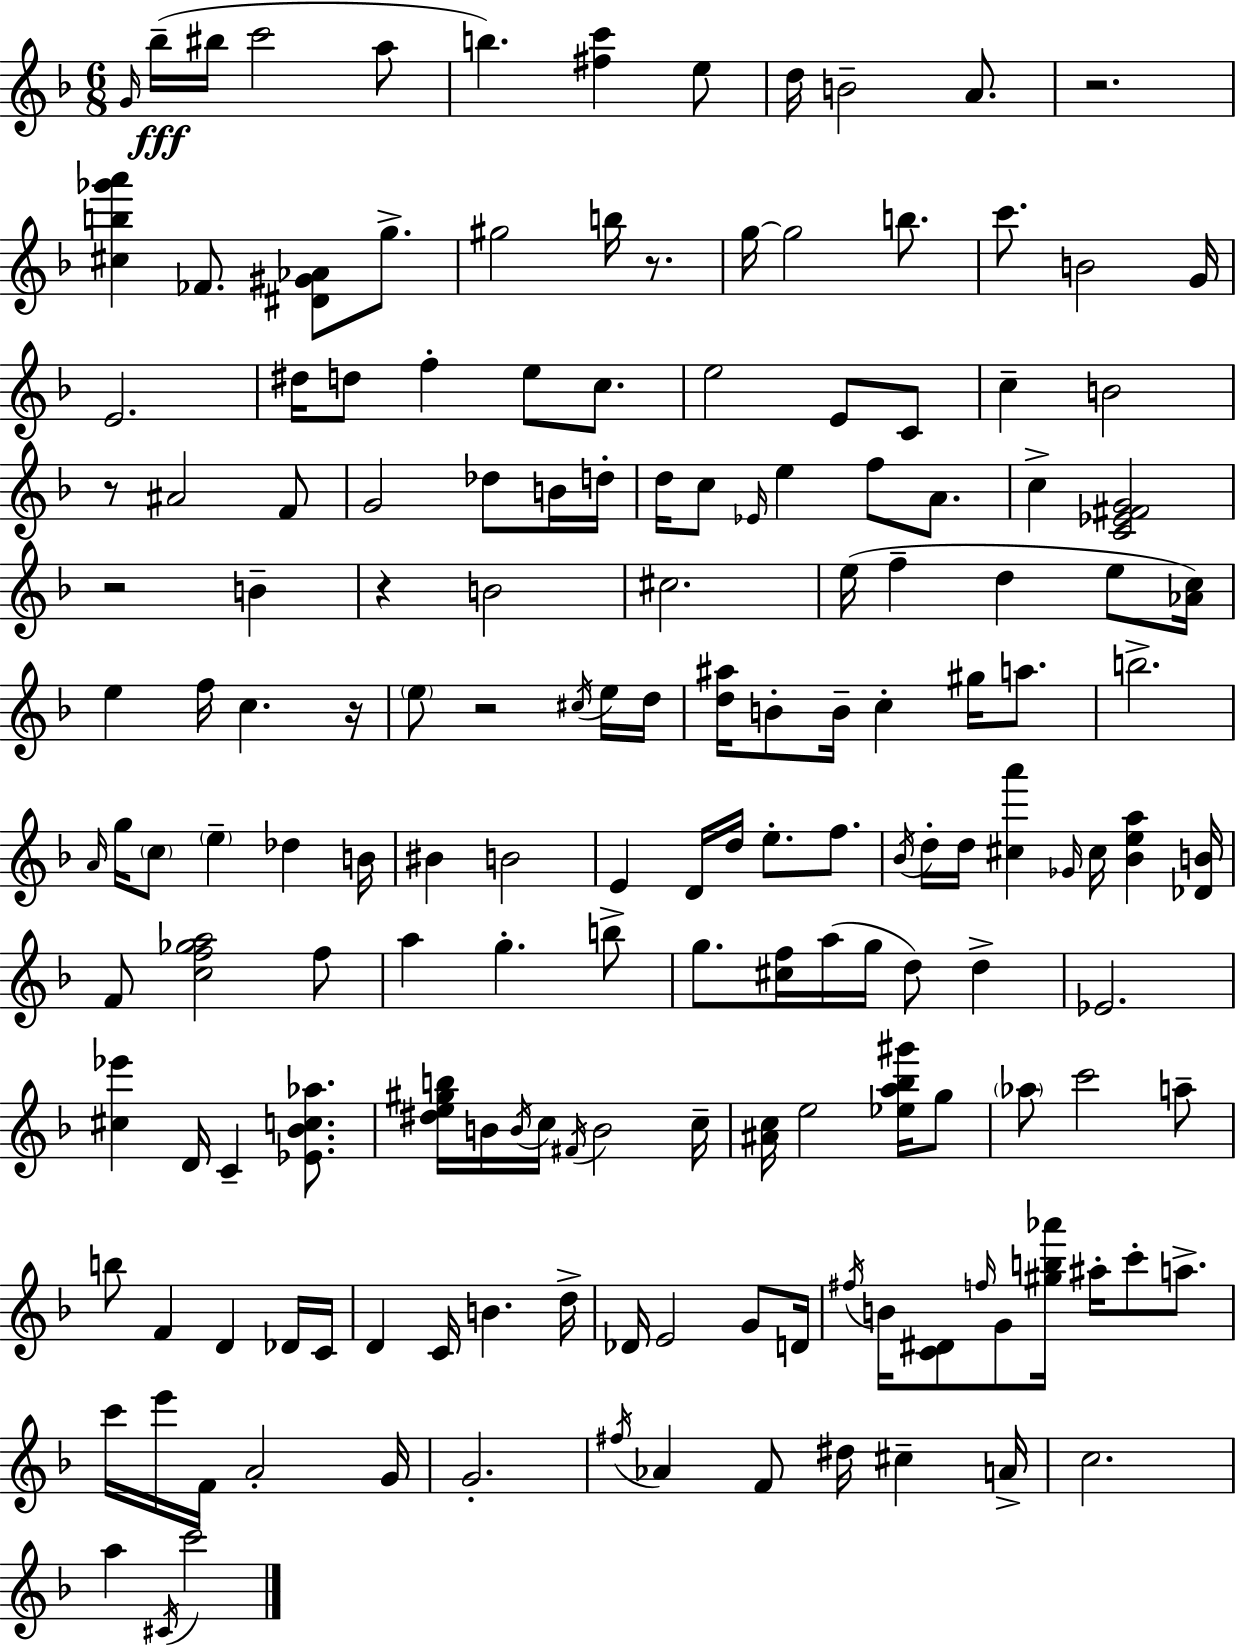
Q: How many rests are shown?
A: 7